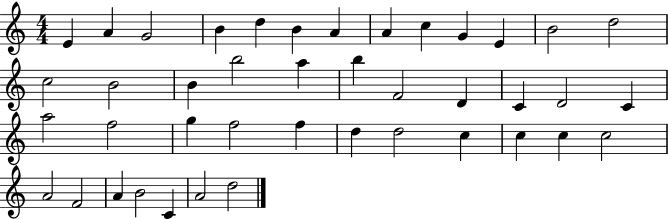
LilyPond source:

{
  \clef treble
  \numericTimeSignature
  \time 4/4
  \key c \major
  e'4 a'4 g'2 | b'4 d''4 b'4 a'4 | a'4 c''4 g'4 e'4 | b'2 d''2 | \break c''2 b'2 | b'4 b''2 a''4 | b''4 f'2 d'4 | c'4 d'2 c'4 | \break a''2 f''2 | g''4 f''2 f''4 | d''4 d''2 c''4 | c''4 c''4 c''2 | \break a'2 f'2 | a'4 b'2 c'4 | a'2 d''2 | \bar "|."
}